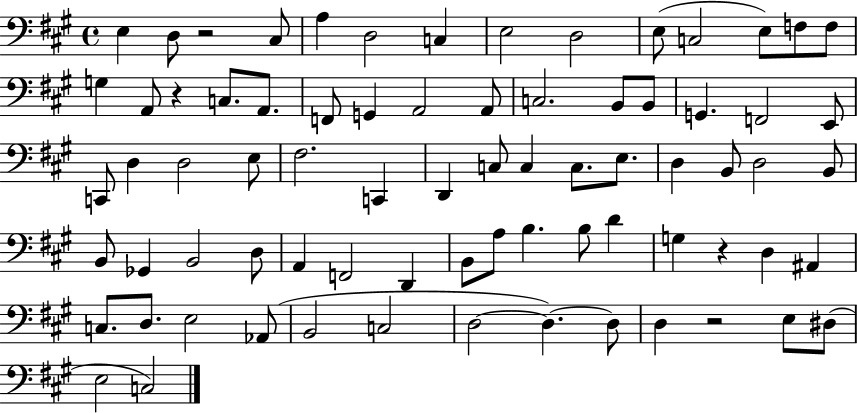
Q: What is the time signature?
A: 4/4